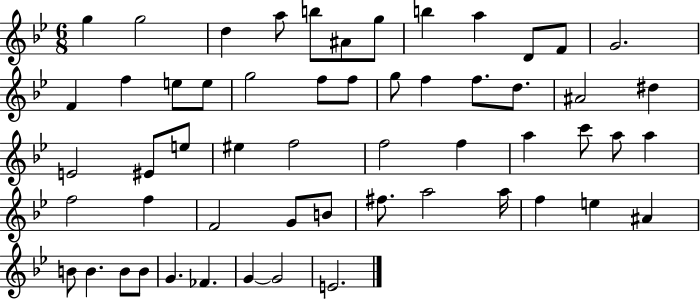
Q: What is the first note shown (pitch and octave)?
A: G5